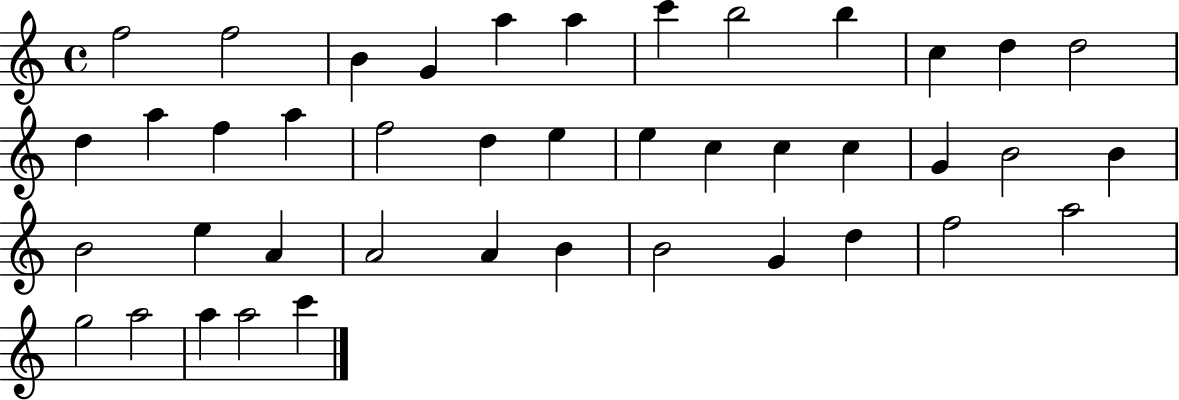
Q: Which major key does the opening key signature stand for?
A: C major